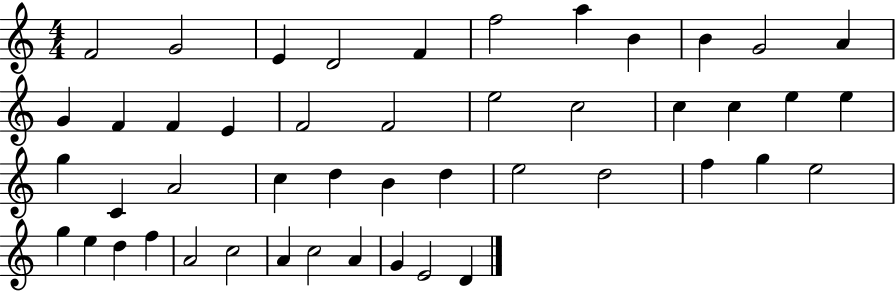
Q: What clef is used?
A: treble